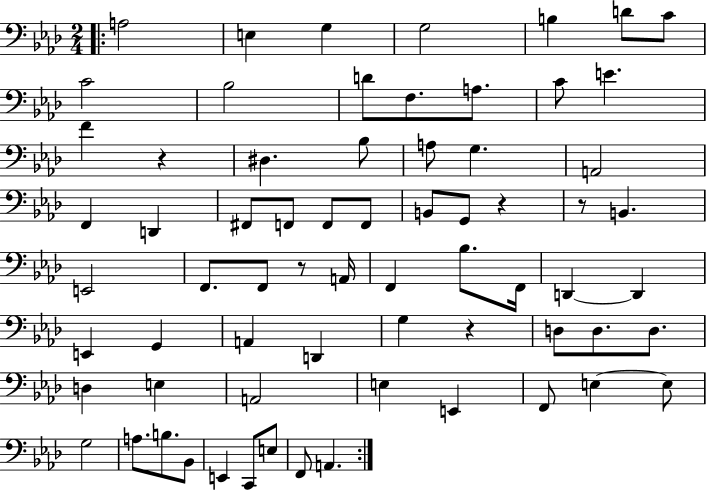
X:1
T:
M:2/4
L:1/8
K:Ab clef=bass
|: =A,4 | =E,2 G,2 | G,4 | =B,2 =D C |
C4 | B,4 | =D F,3/2 =A,3/2 | C =E3 |
F2 z2 | ^D,3 B, | =A, G,3 | =A,,4 |
F,,2 =D,,2 | ^F,, =F,, =F,, =F,, | =B,, G,, z2 | z =B,,3 |
=E,,4 | F,,3/2 F,, z =A,,/2 | F,,2 B,3/2 F,,/2 | =D,,2- =D,,2 |
=E,,2 G,,2 | =A,,2 =D,,2 | G,2 z2 | =D, =D,3/2 =D,3/2 |
=D,2 =E,2 | =A,,4 | =E,2 =E,,2 | F,, =E,2- =E, |
G,4 | =A,3/2 =B,3/2 _B,, | =E,,2 C,, =E, | F,, =A,,3 :|